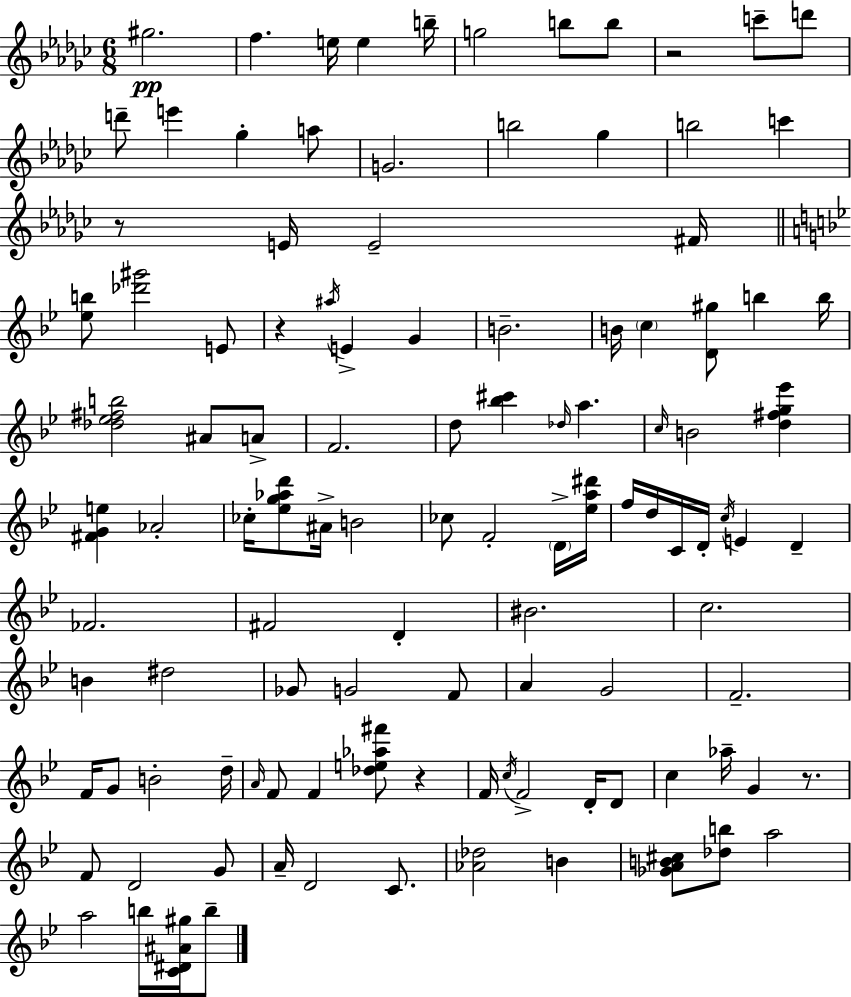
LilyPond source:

{
  \clef treble
  \numericTimeSignature
  \time 6/8
  \key ees \minor
  gis''2.\pp | f''4. e''16 e''4 b''16-- | g''2 b''8 b''8 | r2 c'''8-- d'''8 | \break d'''8-- e'''4 ges''4-. a''8 | g'2. | b''2 ges''4 | b''2 c'''4 | \break r8 e'16 e'2-- fis'16 | \bar "||" \break \key g \minor <ees'' b''>8 <des''' gis'''>2 e'8 | r4 \acciaccatura { ais''16 } e'4-> g'4 | b'2.-- | b'16 \parenthesize c''4 <d' gis''>8 b''4 b''16 | \break <des'' ees'' fis'' b''>2 ais'8 a'8-> | f'2. | d''8 <bes'' cis'''>4 \grace { des''16 } a''4. | \grace { c''16 } b'2 <d'' fis'' g'' ees'''>4 | \break <fis' g' e''>4 aes'2-. | ces''16-. <ees'' g'' aes'' d'''>8 ais'16-> b'2 | ces''8 f'2-. \parenthesize d'16-> <ees'' a'' dis'''>16 | f''16 d''16 c'16 d'16-. \acciaccatura { c''16 } e'4 d'4-- | \break fes'2. | fis'2 d'4-. | bis'2. | c''2. | \break b'4 dis''2 | ges'8 g'2 f'8 | a'4 g'2 | f'2.-- | \break f'16 g'8 b'2-. d''16-- | \grace { a'16 } f'8 f'4 <des'' e'' aes'' fis'''>8 r4 | f'16 \acciaccatura { c''16 } f'2-> d'16-. d'8 | c''4 aes''16-- g'4 r8. | \break f'8 d'2 g'8 | a'16-- d'2 c'8. | <aes' des''>2 b'4 | <ges' a' b' cis''>8 <des'' b''>8 a''2 | \break a''2 b''16 <c' dis' ais' gis''>16 b''8-- | \bar "|."
}